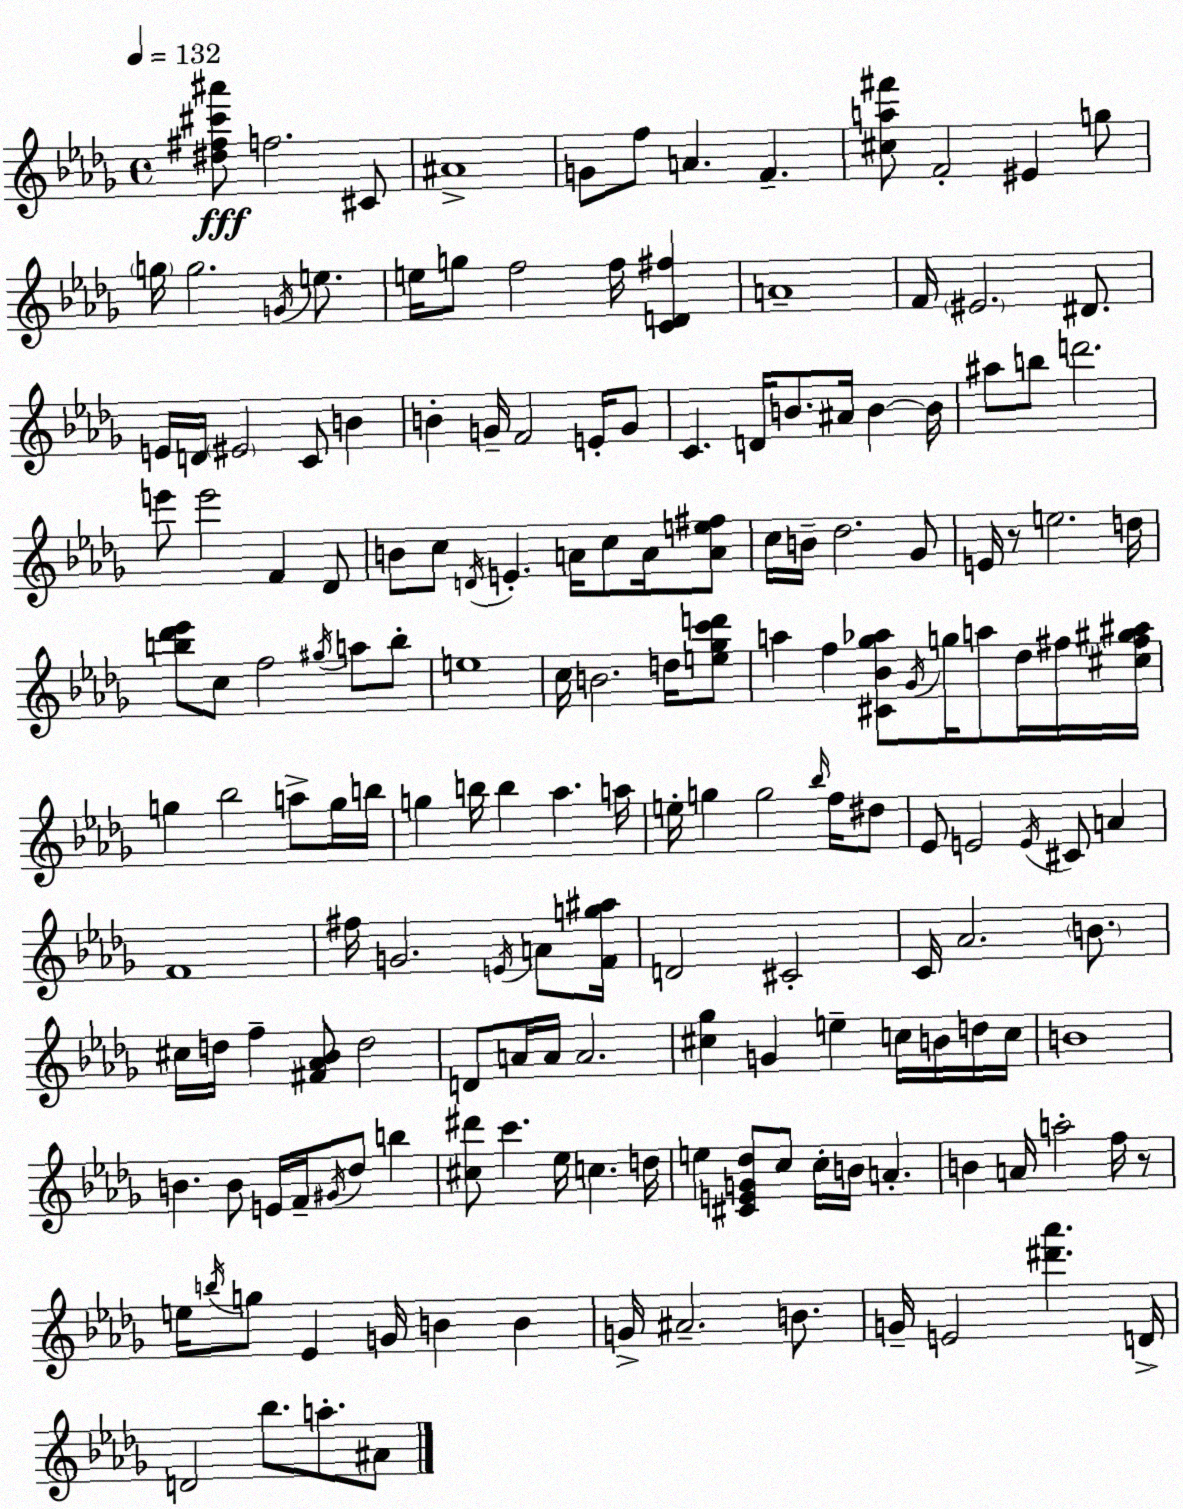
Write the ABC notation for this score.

X:1
T:
M:C
L:1/8
Q:1/4=132
K:Bbm
!fff![^d^f^c'^a'] =f6 ^C | !accent!^A8 | =G f =A3 !tenuto!F3 | [^c=a^f'] .=F4 ^E2 =g |
=g/2 =g6 {/=G/2} =e3/2 | =e/2 =g f4 f/2 [C=D^f]2 | !tenuto!=A8 | F/2 ^E6 ^D3/2 |
=E/2 =D/2 ^E4 C =B2 | .=B2 !tenuto!=G/2 F4 .=E/2 =G | C3 =D/2 =B3/2 ^A/2 =B2- =B/2 | ^a =b =d'6 |
=e' =e'4 F2 D | =B c {/=D/2} .=E3 =A/2 c =A/2 [=A=e^f] | c/2 !tenuto!=B/2 d6 G | =E/2 z =e6 =d/2 |
[=bd'e'] c f4 {/^g/2} =a .=b | =e8 | c/2 =B6 =d/2 [=egc'=d'] | =a2 f2 [^CBg_a] {/G/2} =g/2 =a d/2 ^f/2 [^c^f^g^a]/2 |
=g2 b4 !accent!=a =g/2 =b/2 | =g2 =b/2 =b2 a3 =a/2 | .=e/2 =g2 =g4 {b/2} f/2 ^d | E =E4 {/=E/2} ^C =A2 |
F8 | ^f/2 =G6 {/=E/2} =A [=F=g^a]/2 | =D4 .^C4 | C/2 A6 =B3/2 |
^c/2 =d/2 !tenuto!f2 [^FAB] =d4 | =D =A/2 =A/2 =A6 | [^cg]2 =G2 !tenuto!=e2 =c/2 =B/2 =d/2 =c/2 | =B8 |
=B3 =B =E/2 !tenuto!F/2 {/^G/2} d =b2 | [^c^d'] =c'3 e/2 =c3 =d/2 | =e2 [^C=E=Gd] =c .=c/2 =B/2 .=A3 | =B2 =A/2 .=a4 f/2 z |
=e/2 {/=b/2} =g _E2 =G/2 =B2 =B2 | !accent!=G/2 !tenuto!^A6 =B3/2 | !tenuto!=G/2 =E4 [^d'a']3 !accent!=D/2 | =D4 b3/2 .=a3/2 ^A |]